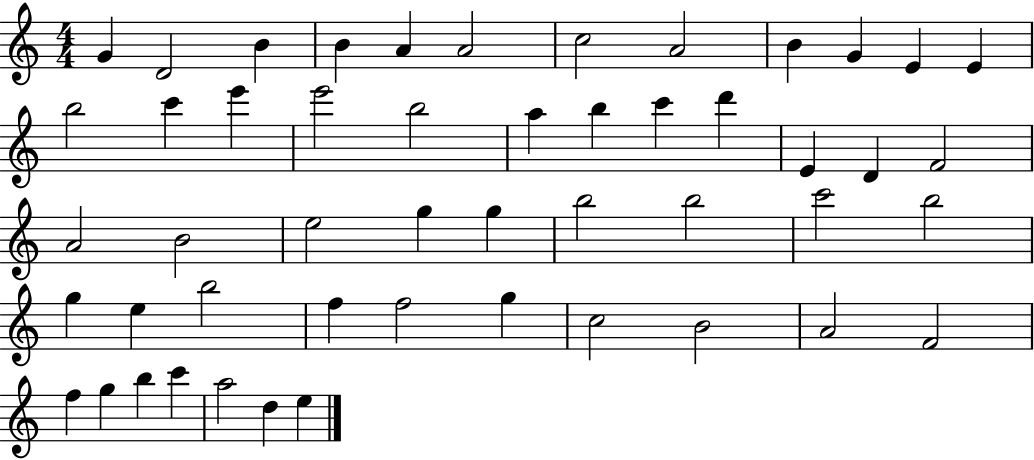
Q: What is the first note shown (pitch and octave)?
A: G4